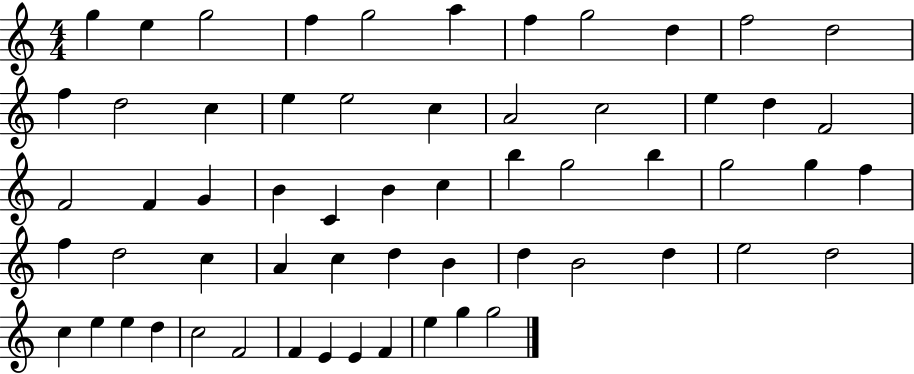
{
  \clef treble
  \numericTimeSignature
  \time 4/4
  \key c \major
  g''4 e''4 g''2 | f''4 g''2 a''4 | f''4 g''2 d''4 | f''2 d''2 | \break f''4 d''2 c''4 | e''4 e''2 c''4 | a'2 c''2 | e''4 d''4 f'2 | \break f'2 f'4 g'4 | b'4 c'4 b'4 c''4 | b''4 g''2 b''4 | g''2 g''4 f''4 | \break f''4 d''2 c''4 | a'4 c''4 d''4 b'4 | d''4 b'2 d''4 | e''2 d''2 | \break c''4 e''4 e''4 d''4 | c''2 f'2 | f'4 e'4 e'4 f'4 | e''4 g''4 g''2 | \break \bar "|."
}